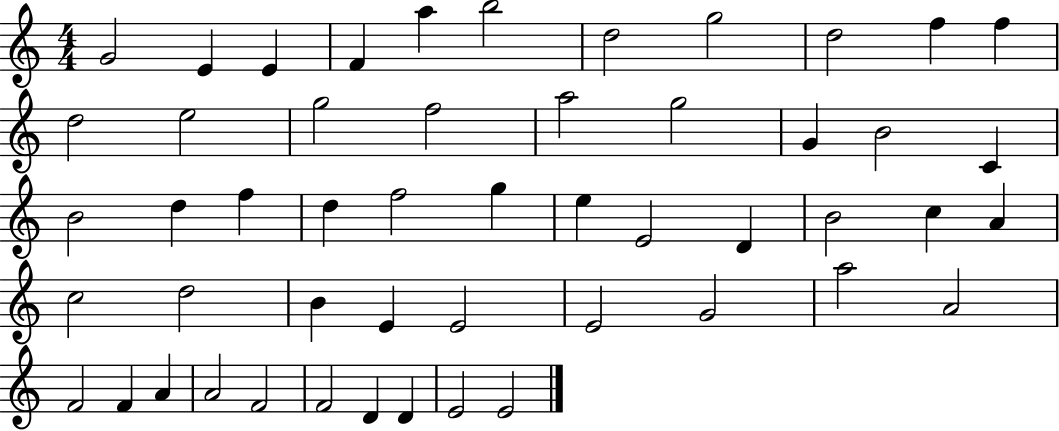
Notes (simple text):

G4/h E4/q E4/q F4/q A5/q B5/h D5/h G5/h D5/h F5/q F5/q D5/h E5/h G5/h F5/h A5/h G5/h G4/q B4/h C4/q B4/h D5/q F5/q D5/q F5/h G5/q E5/q E4/h D4/q B4/h C5/q A4/q C5/h D5/h B4/q E4/q E4/h E4/h G4/h A5/h A4/h F4/h F4/q A4/q A4/h F4/h F4/h D4/q D4/q E4/h E4/h